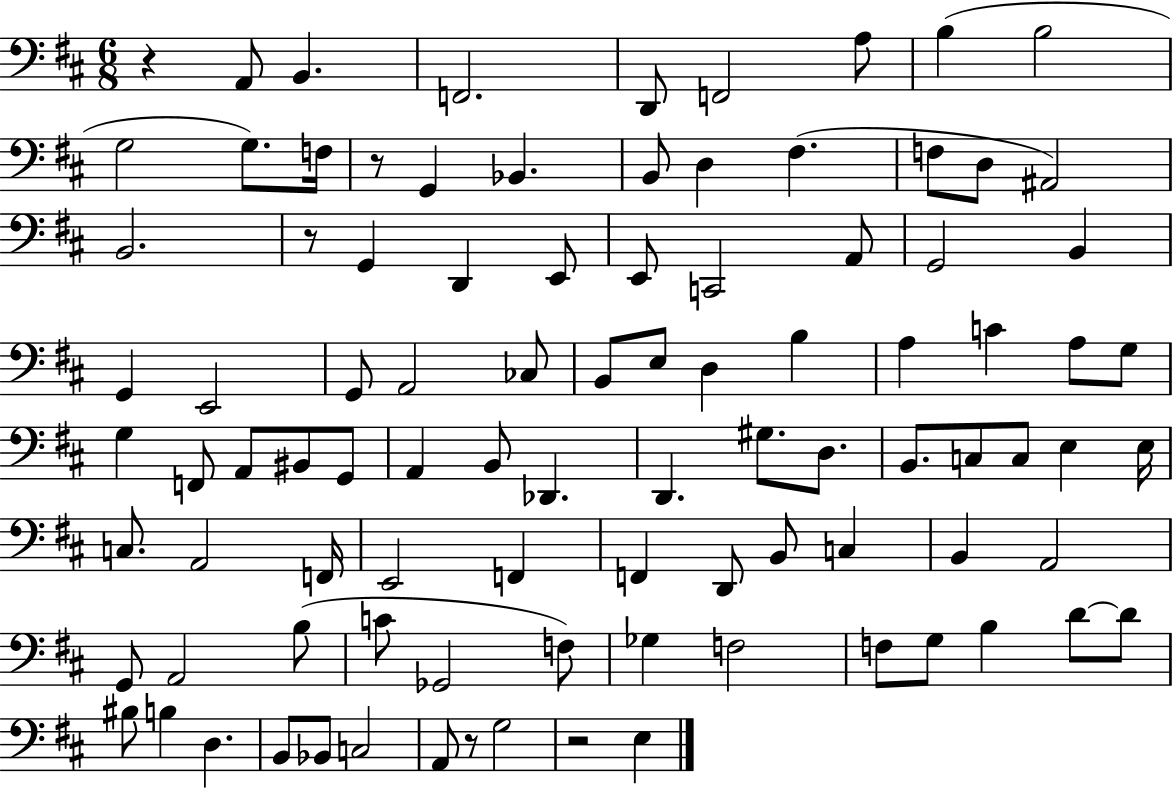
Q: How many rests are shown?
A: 5